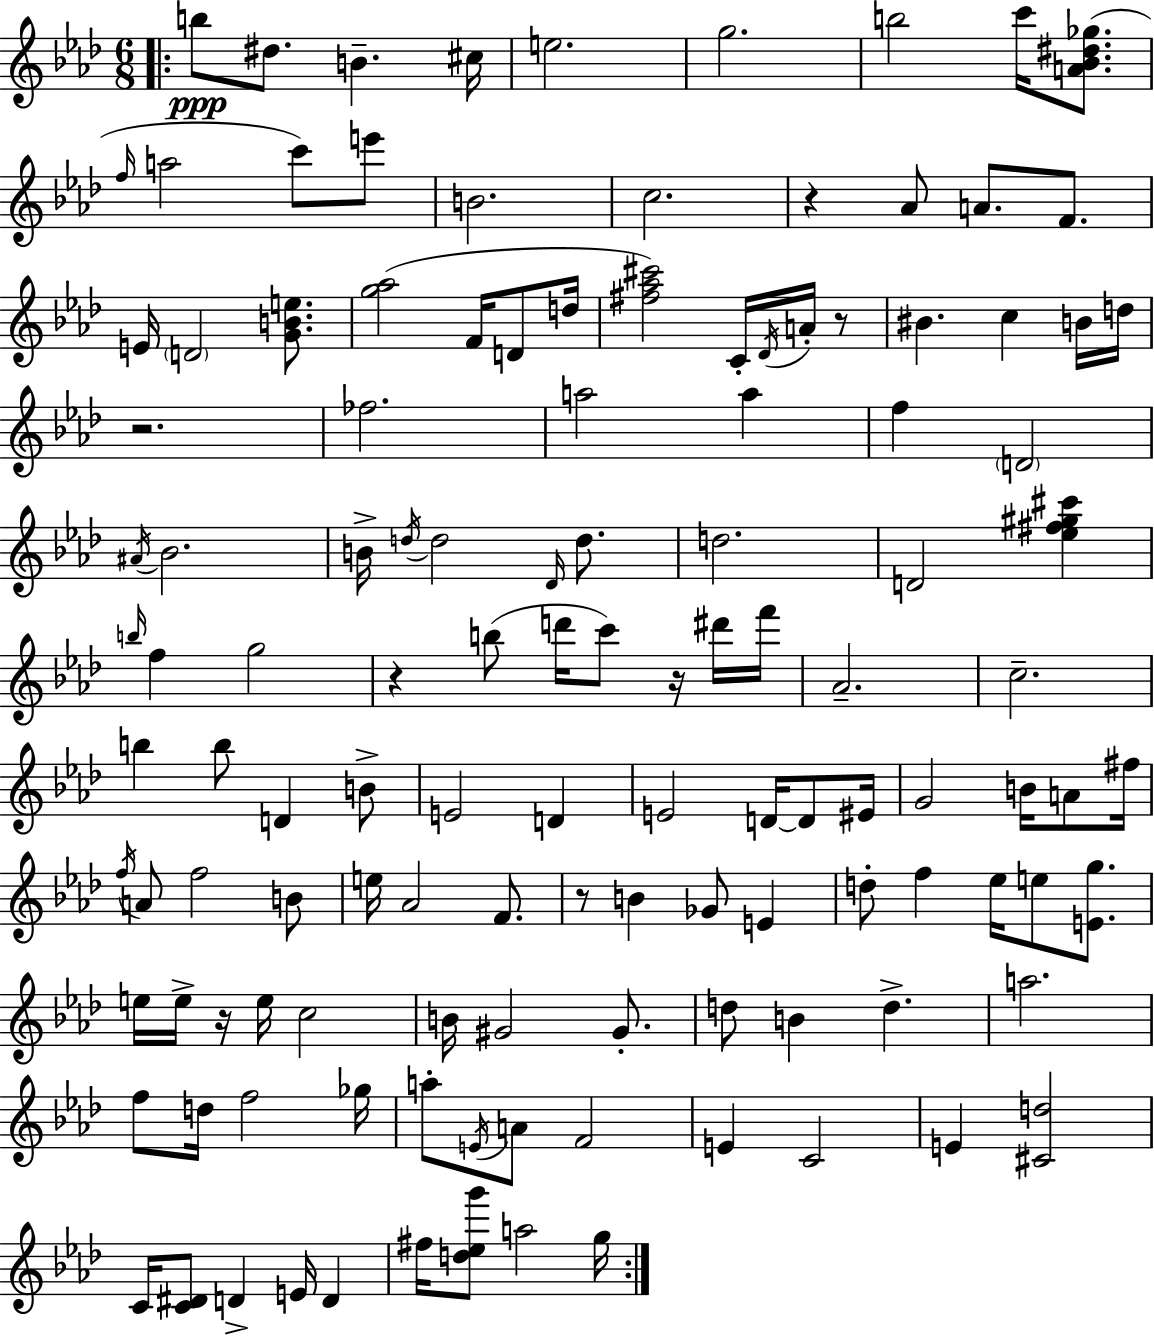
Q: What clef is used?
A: treble